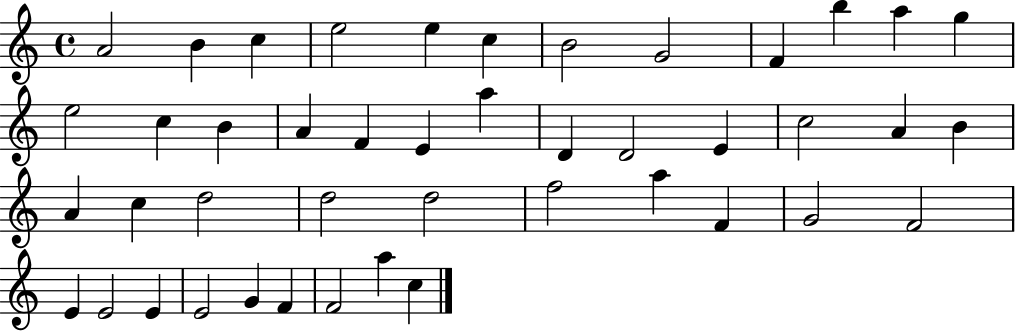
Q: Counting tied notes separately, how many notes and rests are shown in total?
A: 44